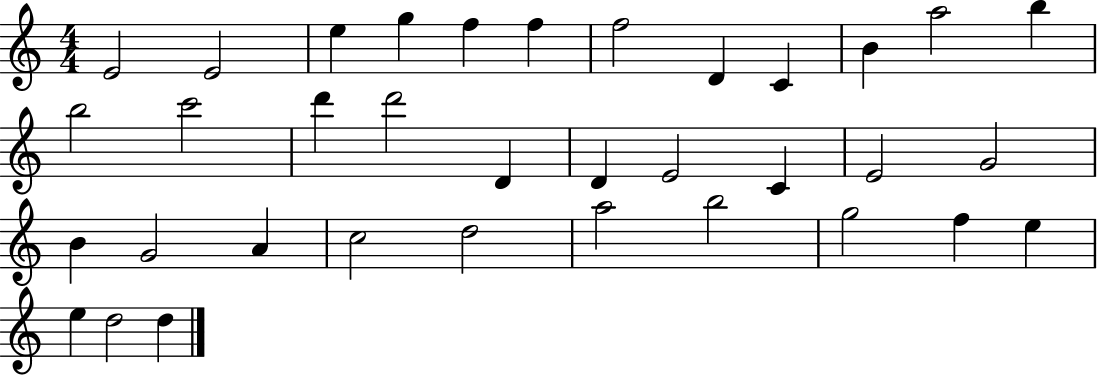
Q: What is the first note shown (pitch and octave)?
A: E4